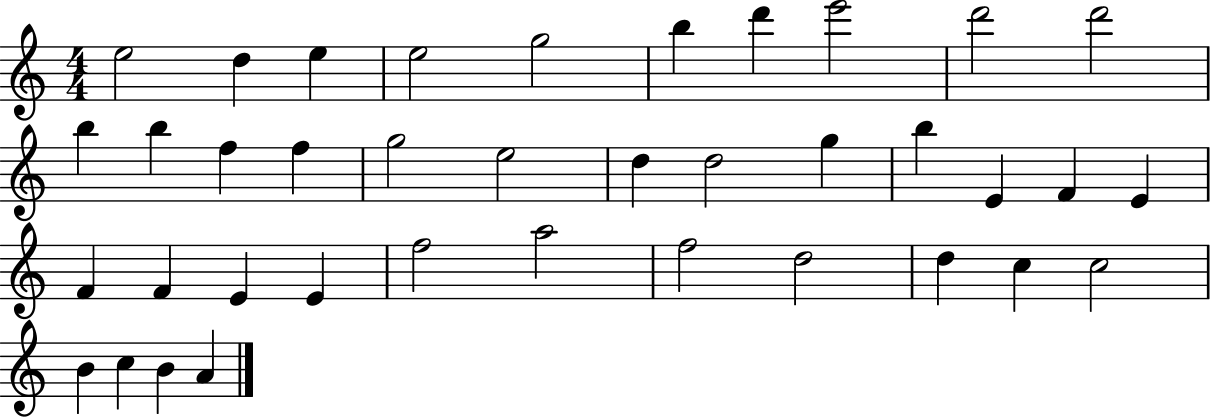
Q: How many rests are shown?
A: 0